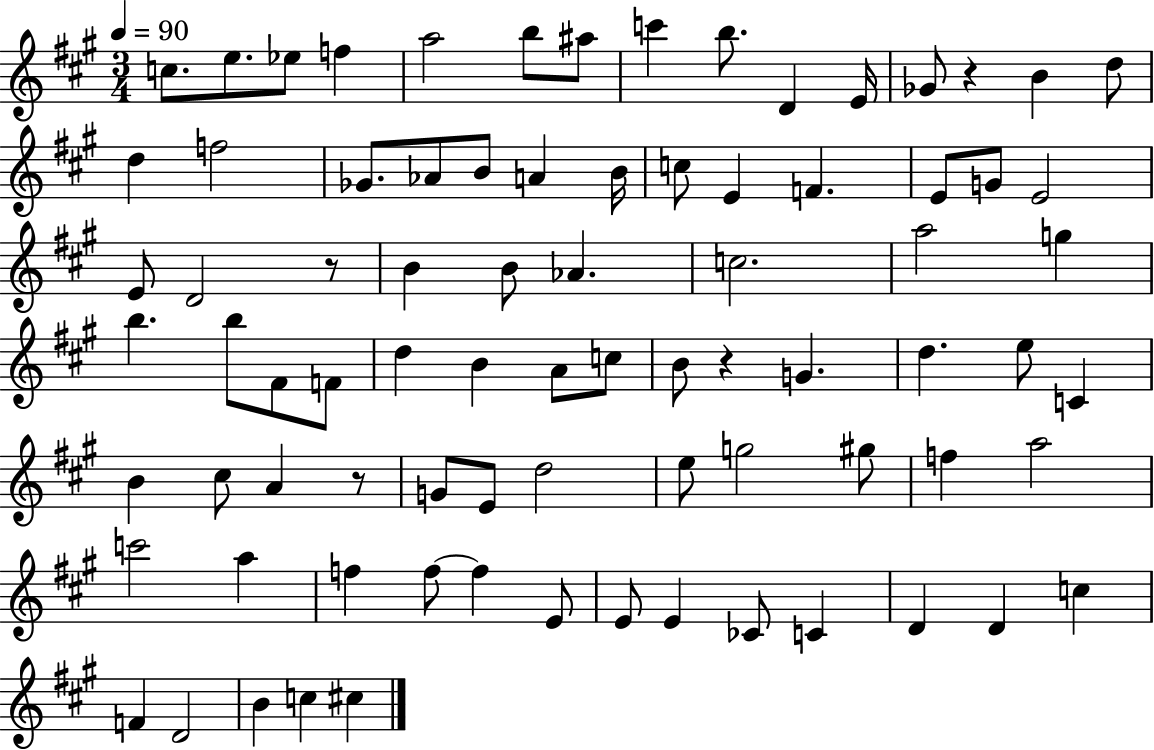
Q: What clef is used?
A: treble